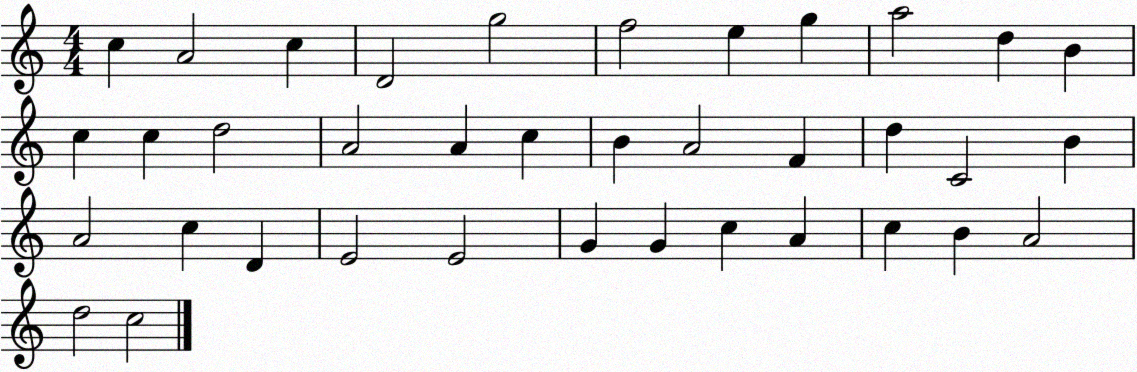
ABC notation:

X:1
T:
M:4/4
L:1/8
K:C
c2 A4 c2 | D4 g4 | f4 e2 g2 | a4 d2 B2 |
c2 c2 d4 | A4 A2 c2 | B2 A4 F2 | d2 C4 B2 |
A4 c2 D2 | E4 E4 | G2 G2 c2 A2 | c2 B2 A4 |
d4 c4 |]